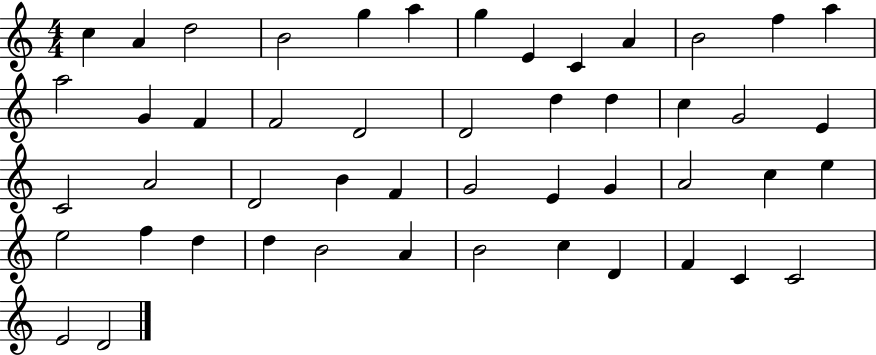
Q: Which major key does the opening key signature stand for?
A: C major